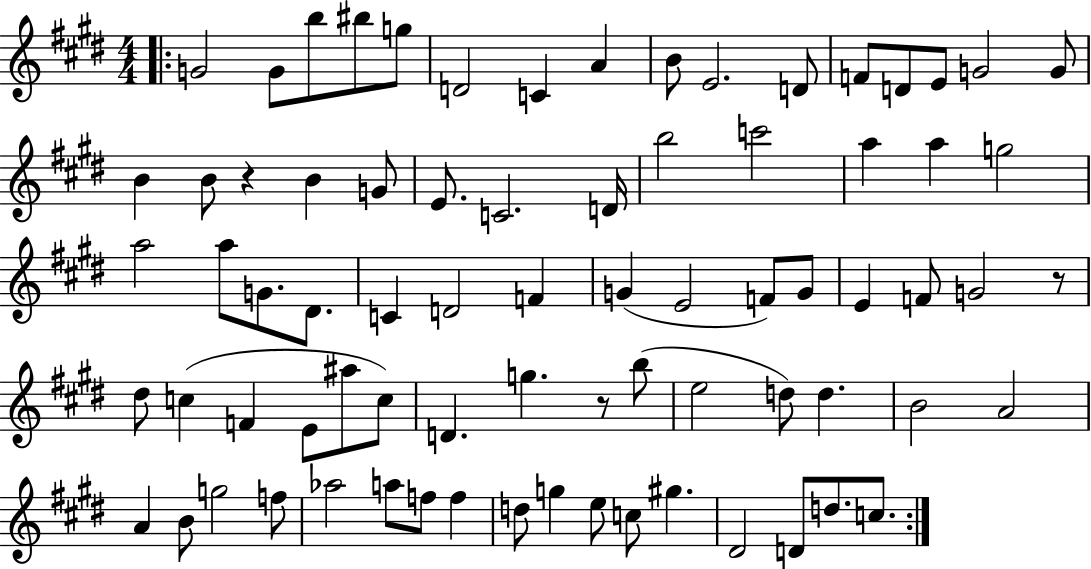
{
  \clef treble
  \numericTimeSignature
  \time 4/4
  \key e \major
  \repeat volta 2 { \bar ".|:" g'2 g'8 b''8 bis''8 g''8 | d'2 c'4 a'4 | b'8 e'2. d'8 | f'8 d'8 e'8 g'2 g'8 | \break b'4 b'8 r4 b'4 g'8 | e'8. c'2. d'16 | b''2 c'''2 | a''4 a''4 g''2 | \break a''2 a''8 g'8. dis'8. | c'4 d'2 f'4 | g'4( e'2 f'8) g'8 | e'4 f'8 g'2 r8 | \break dis''8 c''4( f'4 e'8 ais''8 c''8) | d'4. g''4. r8 b''8( | e''2 d''8) d''4. | b'2 a'2 | \break a'4 b'8 g''2 f''8 | aes''2 a''8 f''8 f''4 | d''8 g''4 e''8 c''8 gis''4. | dis'2 d'8 d''8. c''8. | \break }
}